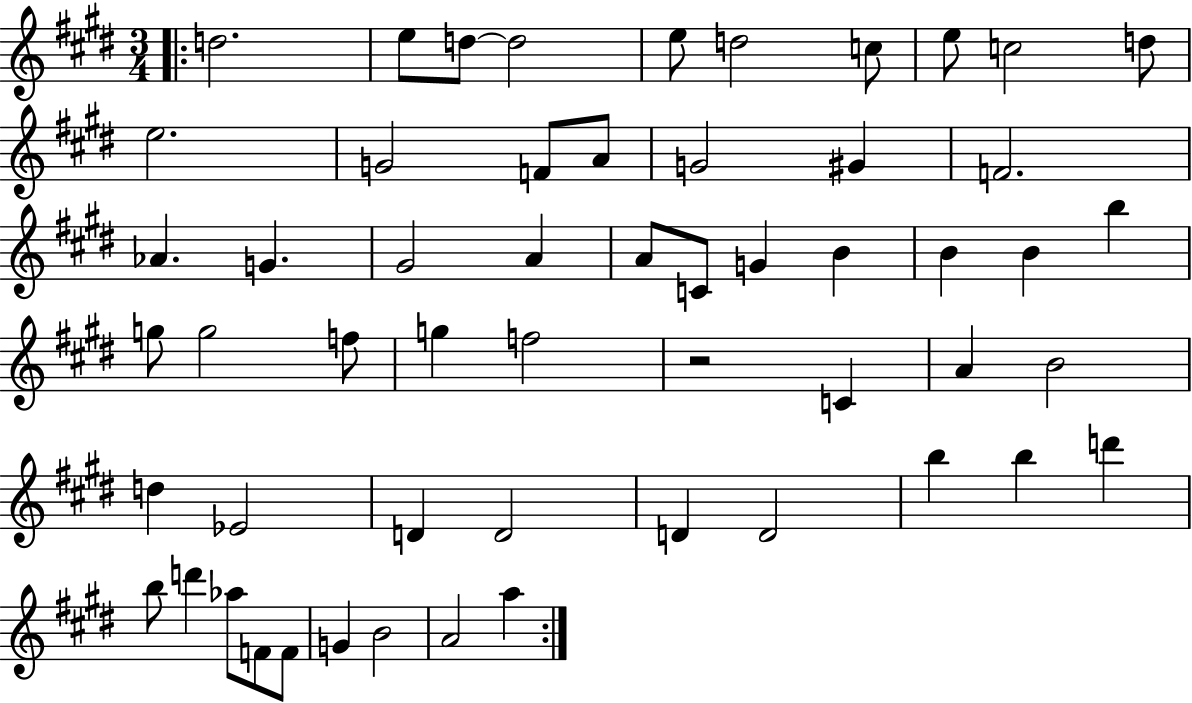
{
  \clef treble
  \numericTimeSignature
  \time 3/4
  \key e \major
  \repeat volta 2 { \bar ".|:" d''2. | e''8 d''8~ d''2 | e''8 d''2 c''8 | e''8 c''2 d''8 | \break e''2. | g'2 f'8 a'8 | g'2 gis'4 | f'2. | \break aes'4. g'4. | gis'2 a'4 | a'8 c'8 g'4 b'4 | b'4 b'4 b''4 | \break g''8 g''2 f''8 | g''4 f''2 | r2 c'4 | a'4 b'2 | \break d''4 ees'2 | d'4 d'2 | d'4 d'2 | b''4 b''4 d'''4 | \break b''8 d'''4 aes''8 f'8 f'8 | g'4 b'2 | a'2 a''4 | }
}